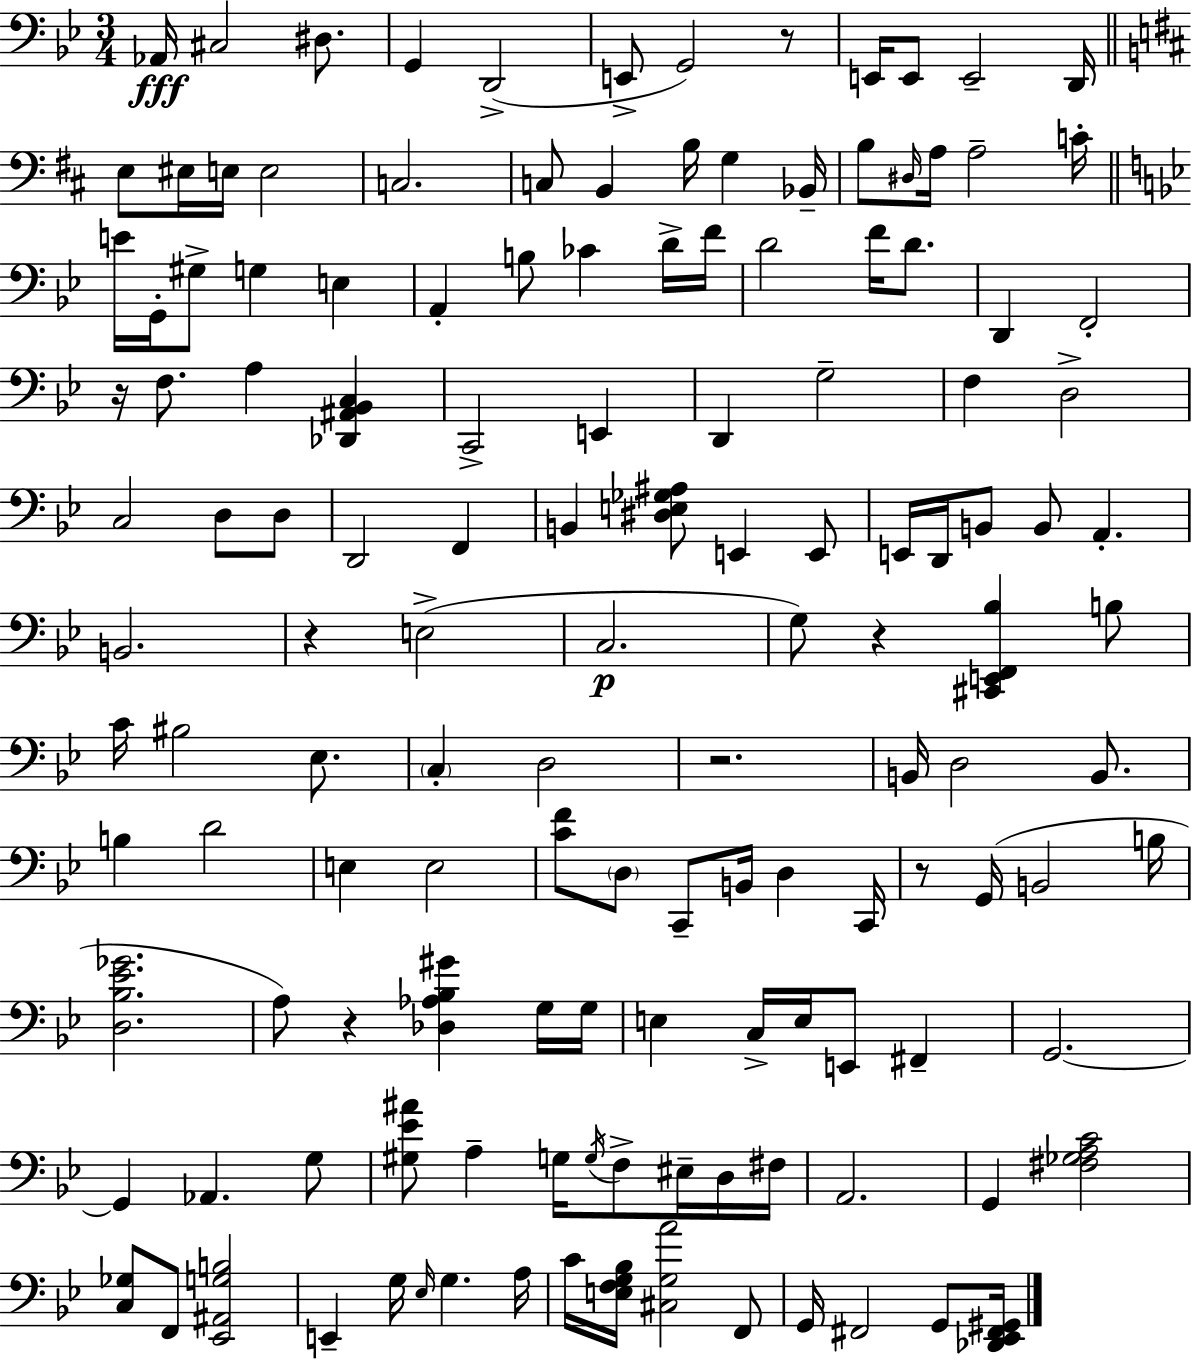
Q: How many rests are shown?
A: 7